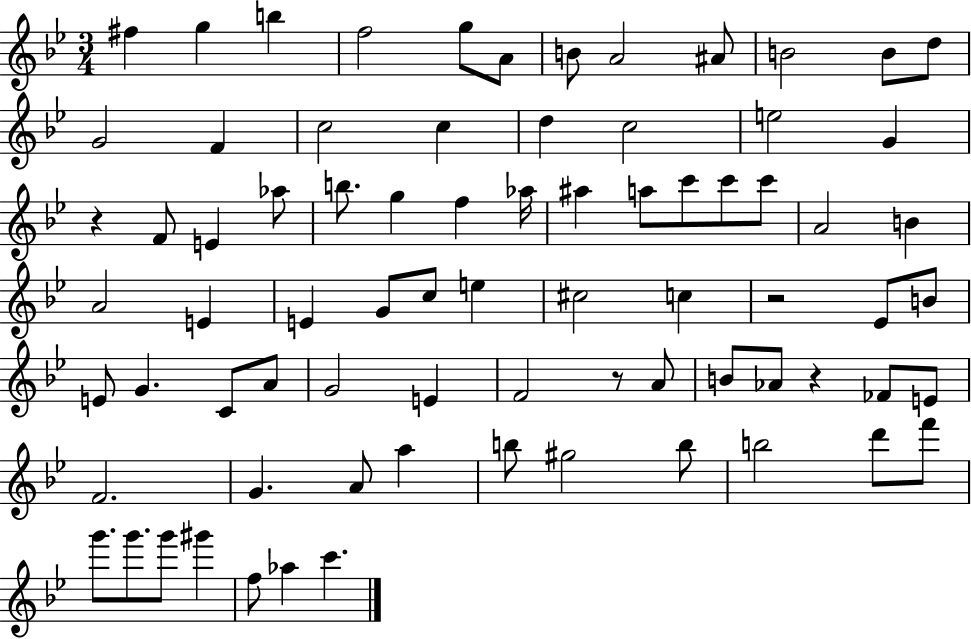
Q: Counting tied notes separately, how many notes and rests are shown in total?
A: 77